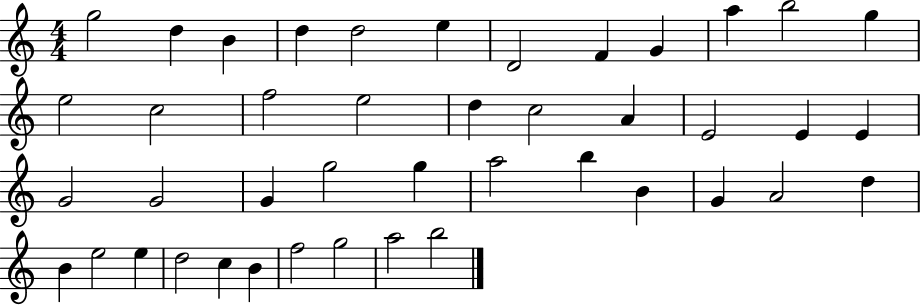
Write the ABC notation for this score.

X:1
T:
M:4/4
L:1/8
K:C
g4 d2 B2 | d2 d4 e2 | D4 F2 G2 | a2 b4 g2 |
e4 c4 | f4 e4 | d2 c4 A2 | E4 E2 E2 |
G4 G4 | G2 g4 g2 | a4 b2 B2 | G2 A4 d2 |
B2 e4 e2 | d4 c2 B2 | f4 g4 | a4 b4 |]